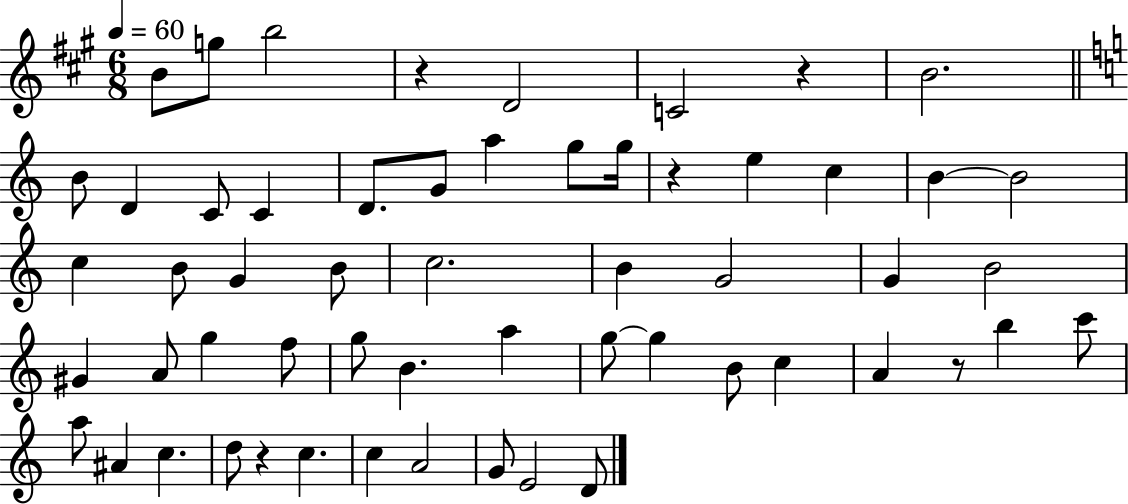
X:1
T:
M:6/8
L:1/8
Q:1/4=60
K:A
B =g b4 | z2 D4 | =C4 z2 | B6 ||
K:C
B D2 C C2 | D3/2 G a2 g g/2 | z2 e2 c2 | B2- B4 |
c2 B G2 B | c6 | B2 G4 | G2 B4 |
^G2 A =g2 f | g B3 a2 | g- g2 B c2 | A2 z b2 c' |
a ^A2 c3 | d z2 c3 | c2 A4 | G E4 D |]